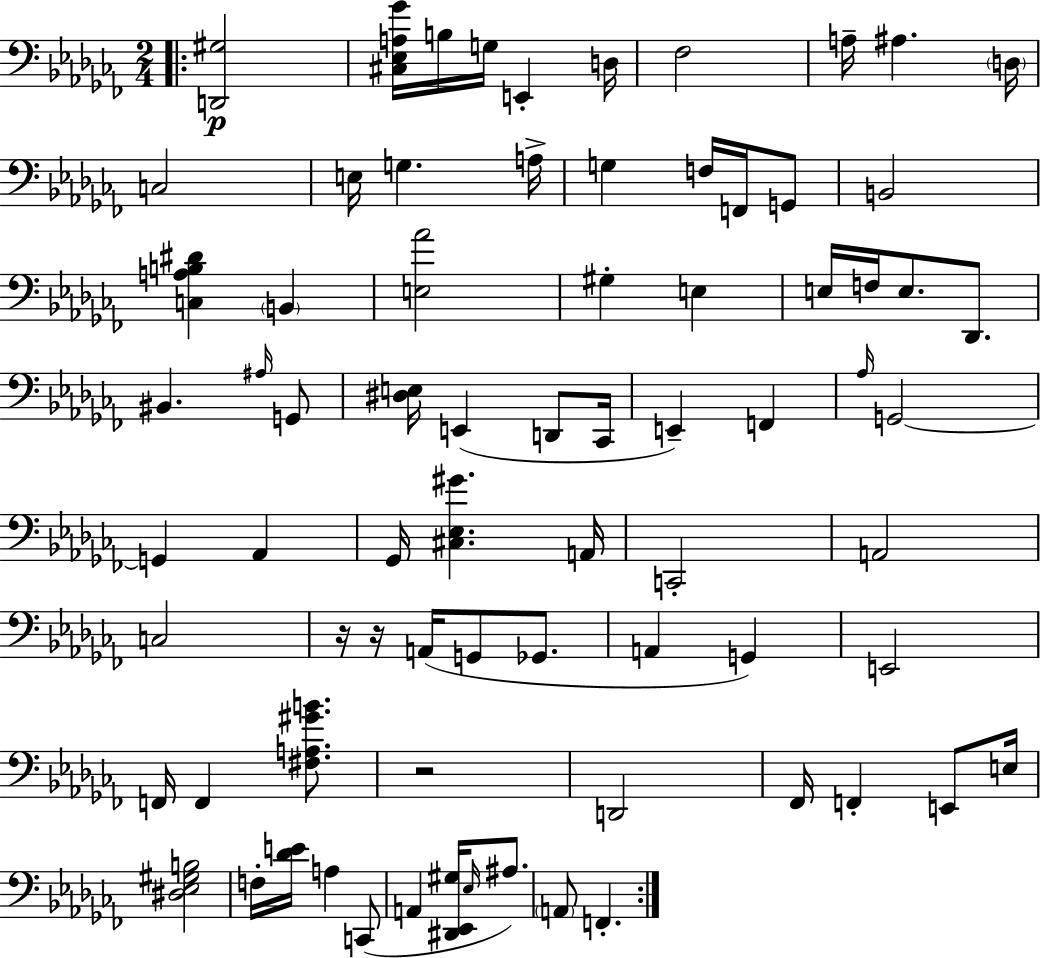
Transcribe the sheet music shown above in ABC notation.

X:1
T:
M:2/4
L:1/8
K:Abm clef=bass
|: !p![=D,,^G,]4 | [^C,E,=A,G]/2 =B,/2 =G,/2 .=E,,2 =D,/2 | F,4 | !tenuto!=A,/2 ^A,3 =D,/2 |
=C,4 | =E,/2 =G,3 !accent!=A,/2 | =G,2 =F,/2 =F,,/2 =G,, | =B,,4 |
[=C,=A,=B,^D]2 =B,,2 | [=E,A]4 | .^G,2 =E,2 | =E,/2 =F,/2 =E,3/2 D,,3/2 |
^B,,3 {^A,/2} =G,, | [^D,=E,]/2 (=E,,2 =D,, C,,/2 | !tenuto!=E,,2) =F,,2 | {A,/2} =G,,4- |
=G,,2 A,,2 | G,,/2 [^C,E,^G]3 =A,,/2 | .=C,,4 | =A,,4 |
=C,4 | z/2 z/2 (=A,,/2 =G,, _G,,3/2 | =A,,2 =G,,2) | =E,,4 |
=F,,/2 =F,,2 [^F,=A,^G=B]3/2 | z4 | =D,,4 | F,,/2 .=F,,2 =E,, =E,/2 |
[^D,E,^G,=B,]4 | .=F,/2 [D=E]/2 =A,2 (=C,, | =A,,2 [^D,,E,,^G,]/2 {E,/2} ^A,3/2) | =A,, .=F,,3 :|